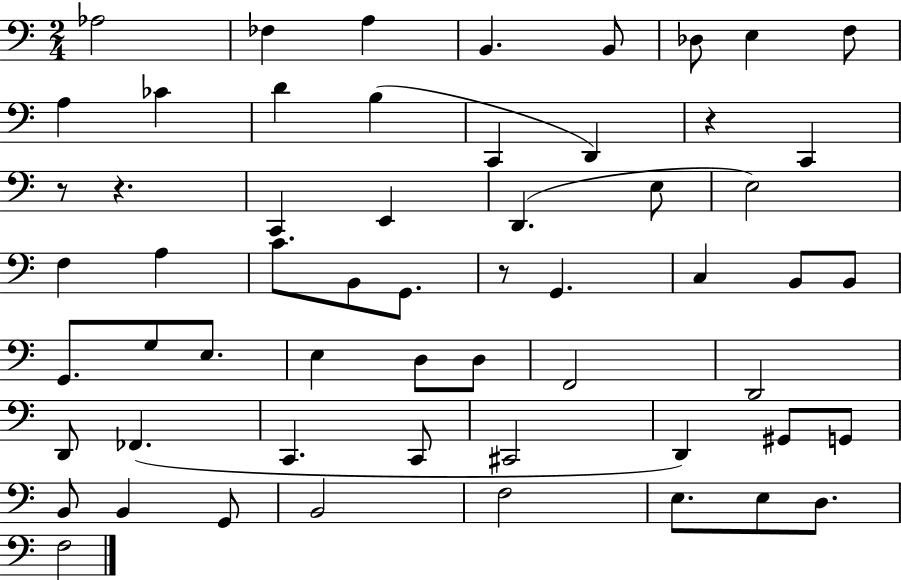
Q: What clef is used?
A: bass